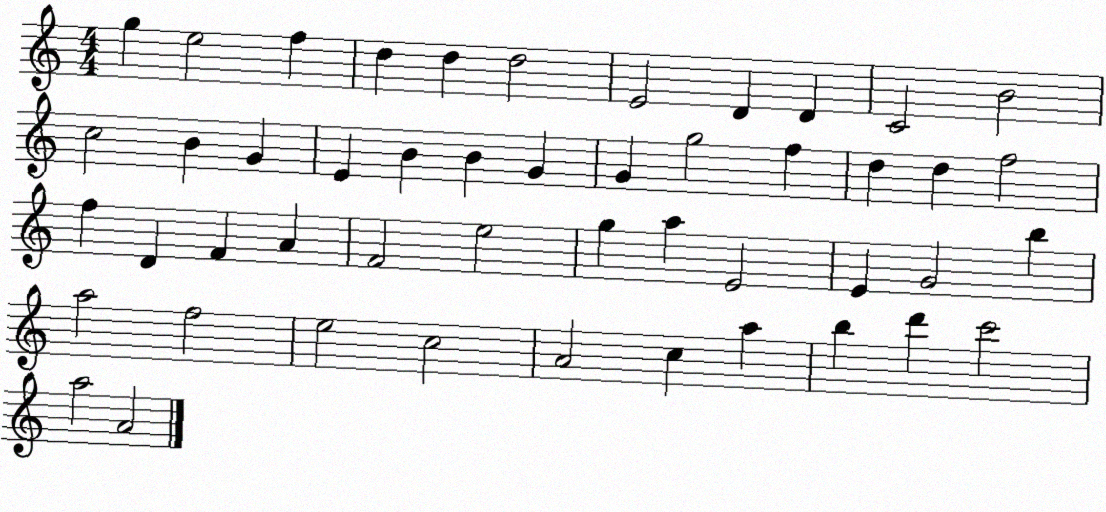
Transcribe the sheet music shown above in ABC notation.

X:1
T:
M:4/4
L:1/8
K:C
g2 e4 f2 | d2 d2 d4 | E4 D2 D2 | C4 B4 |
c4 B2 G2 | E2 B2 B2 G2 | G2 g4 f2 | d2 d2 f4 |
f2 D2 F2 A2 | F4 e4 | g2 a2 E4 | E2 G4 b2 |
a4 f4 | e4 c4 | A4 c2 a2 | b2 d'2 c'4 |
a4 A4 |]